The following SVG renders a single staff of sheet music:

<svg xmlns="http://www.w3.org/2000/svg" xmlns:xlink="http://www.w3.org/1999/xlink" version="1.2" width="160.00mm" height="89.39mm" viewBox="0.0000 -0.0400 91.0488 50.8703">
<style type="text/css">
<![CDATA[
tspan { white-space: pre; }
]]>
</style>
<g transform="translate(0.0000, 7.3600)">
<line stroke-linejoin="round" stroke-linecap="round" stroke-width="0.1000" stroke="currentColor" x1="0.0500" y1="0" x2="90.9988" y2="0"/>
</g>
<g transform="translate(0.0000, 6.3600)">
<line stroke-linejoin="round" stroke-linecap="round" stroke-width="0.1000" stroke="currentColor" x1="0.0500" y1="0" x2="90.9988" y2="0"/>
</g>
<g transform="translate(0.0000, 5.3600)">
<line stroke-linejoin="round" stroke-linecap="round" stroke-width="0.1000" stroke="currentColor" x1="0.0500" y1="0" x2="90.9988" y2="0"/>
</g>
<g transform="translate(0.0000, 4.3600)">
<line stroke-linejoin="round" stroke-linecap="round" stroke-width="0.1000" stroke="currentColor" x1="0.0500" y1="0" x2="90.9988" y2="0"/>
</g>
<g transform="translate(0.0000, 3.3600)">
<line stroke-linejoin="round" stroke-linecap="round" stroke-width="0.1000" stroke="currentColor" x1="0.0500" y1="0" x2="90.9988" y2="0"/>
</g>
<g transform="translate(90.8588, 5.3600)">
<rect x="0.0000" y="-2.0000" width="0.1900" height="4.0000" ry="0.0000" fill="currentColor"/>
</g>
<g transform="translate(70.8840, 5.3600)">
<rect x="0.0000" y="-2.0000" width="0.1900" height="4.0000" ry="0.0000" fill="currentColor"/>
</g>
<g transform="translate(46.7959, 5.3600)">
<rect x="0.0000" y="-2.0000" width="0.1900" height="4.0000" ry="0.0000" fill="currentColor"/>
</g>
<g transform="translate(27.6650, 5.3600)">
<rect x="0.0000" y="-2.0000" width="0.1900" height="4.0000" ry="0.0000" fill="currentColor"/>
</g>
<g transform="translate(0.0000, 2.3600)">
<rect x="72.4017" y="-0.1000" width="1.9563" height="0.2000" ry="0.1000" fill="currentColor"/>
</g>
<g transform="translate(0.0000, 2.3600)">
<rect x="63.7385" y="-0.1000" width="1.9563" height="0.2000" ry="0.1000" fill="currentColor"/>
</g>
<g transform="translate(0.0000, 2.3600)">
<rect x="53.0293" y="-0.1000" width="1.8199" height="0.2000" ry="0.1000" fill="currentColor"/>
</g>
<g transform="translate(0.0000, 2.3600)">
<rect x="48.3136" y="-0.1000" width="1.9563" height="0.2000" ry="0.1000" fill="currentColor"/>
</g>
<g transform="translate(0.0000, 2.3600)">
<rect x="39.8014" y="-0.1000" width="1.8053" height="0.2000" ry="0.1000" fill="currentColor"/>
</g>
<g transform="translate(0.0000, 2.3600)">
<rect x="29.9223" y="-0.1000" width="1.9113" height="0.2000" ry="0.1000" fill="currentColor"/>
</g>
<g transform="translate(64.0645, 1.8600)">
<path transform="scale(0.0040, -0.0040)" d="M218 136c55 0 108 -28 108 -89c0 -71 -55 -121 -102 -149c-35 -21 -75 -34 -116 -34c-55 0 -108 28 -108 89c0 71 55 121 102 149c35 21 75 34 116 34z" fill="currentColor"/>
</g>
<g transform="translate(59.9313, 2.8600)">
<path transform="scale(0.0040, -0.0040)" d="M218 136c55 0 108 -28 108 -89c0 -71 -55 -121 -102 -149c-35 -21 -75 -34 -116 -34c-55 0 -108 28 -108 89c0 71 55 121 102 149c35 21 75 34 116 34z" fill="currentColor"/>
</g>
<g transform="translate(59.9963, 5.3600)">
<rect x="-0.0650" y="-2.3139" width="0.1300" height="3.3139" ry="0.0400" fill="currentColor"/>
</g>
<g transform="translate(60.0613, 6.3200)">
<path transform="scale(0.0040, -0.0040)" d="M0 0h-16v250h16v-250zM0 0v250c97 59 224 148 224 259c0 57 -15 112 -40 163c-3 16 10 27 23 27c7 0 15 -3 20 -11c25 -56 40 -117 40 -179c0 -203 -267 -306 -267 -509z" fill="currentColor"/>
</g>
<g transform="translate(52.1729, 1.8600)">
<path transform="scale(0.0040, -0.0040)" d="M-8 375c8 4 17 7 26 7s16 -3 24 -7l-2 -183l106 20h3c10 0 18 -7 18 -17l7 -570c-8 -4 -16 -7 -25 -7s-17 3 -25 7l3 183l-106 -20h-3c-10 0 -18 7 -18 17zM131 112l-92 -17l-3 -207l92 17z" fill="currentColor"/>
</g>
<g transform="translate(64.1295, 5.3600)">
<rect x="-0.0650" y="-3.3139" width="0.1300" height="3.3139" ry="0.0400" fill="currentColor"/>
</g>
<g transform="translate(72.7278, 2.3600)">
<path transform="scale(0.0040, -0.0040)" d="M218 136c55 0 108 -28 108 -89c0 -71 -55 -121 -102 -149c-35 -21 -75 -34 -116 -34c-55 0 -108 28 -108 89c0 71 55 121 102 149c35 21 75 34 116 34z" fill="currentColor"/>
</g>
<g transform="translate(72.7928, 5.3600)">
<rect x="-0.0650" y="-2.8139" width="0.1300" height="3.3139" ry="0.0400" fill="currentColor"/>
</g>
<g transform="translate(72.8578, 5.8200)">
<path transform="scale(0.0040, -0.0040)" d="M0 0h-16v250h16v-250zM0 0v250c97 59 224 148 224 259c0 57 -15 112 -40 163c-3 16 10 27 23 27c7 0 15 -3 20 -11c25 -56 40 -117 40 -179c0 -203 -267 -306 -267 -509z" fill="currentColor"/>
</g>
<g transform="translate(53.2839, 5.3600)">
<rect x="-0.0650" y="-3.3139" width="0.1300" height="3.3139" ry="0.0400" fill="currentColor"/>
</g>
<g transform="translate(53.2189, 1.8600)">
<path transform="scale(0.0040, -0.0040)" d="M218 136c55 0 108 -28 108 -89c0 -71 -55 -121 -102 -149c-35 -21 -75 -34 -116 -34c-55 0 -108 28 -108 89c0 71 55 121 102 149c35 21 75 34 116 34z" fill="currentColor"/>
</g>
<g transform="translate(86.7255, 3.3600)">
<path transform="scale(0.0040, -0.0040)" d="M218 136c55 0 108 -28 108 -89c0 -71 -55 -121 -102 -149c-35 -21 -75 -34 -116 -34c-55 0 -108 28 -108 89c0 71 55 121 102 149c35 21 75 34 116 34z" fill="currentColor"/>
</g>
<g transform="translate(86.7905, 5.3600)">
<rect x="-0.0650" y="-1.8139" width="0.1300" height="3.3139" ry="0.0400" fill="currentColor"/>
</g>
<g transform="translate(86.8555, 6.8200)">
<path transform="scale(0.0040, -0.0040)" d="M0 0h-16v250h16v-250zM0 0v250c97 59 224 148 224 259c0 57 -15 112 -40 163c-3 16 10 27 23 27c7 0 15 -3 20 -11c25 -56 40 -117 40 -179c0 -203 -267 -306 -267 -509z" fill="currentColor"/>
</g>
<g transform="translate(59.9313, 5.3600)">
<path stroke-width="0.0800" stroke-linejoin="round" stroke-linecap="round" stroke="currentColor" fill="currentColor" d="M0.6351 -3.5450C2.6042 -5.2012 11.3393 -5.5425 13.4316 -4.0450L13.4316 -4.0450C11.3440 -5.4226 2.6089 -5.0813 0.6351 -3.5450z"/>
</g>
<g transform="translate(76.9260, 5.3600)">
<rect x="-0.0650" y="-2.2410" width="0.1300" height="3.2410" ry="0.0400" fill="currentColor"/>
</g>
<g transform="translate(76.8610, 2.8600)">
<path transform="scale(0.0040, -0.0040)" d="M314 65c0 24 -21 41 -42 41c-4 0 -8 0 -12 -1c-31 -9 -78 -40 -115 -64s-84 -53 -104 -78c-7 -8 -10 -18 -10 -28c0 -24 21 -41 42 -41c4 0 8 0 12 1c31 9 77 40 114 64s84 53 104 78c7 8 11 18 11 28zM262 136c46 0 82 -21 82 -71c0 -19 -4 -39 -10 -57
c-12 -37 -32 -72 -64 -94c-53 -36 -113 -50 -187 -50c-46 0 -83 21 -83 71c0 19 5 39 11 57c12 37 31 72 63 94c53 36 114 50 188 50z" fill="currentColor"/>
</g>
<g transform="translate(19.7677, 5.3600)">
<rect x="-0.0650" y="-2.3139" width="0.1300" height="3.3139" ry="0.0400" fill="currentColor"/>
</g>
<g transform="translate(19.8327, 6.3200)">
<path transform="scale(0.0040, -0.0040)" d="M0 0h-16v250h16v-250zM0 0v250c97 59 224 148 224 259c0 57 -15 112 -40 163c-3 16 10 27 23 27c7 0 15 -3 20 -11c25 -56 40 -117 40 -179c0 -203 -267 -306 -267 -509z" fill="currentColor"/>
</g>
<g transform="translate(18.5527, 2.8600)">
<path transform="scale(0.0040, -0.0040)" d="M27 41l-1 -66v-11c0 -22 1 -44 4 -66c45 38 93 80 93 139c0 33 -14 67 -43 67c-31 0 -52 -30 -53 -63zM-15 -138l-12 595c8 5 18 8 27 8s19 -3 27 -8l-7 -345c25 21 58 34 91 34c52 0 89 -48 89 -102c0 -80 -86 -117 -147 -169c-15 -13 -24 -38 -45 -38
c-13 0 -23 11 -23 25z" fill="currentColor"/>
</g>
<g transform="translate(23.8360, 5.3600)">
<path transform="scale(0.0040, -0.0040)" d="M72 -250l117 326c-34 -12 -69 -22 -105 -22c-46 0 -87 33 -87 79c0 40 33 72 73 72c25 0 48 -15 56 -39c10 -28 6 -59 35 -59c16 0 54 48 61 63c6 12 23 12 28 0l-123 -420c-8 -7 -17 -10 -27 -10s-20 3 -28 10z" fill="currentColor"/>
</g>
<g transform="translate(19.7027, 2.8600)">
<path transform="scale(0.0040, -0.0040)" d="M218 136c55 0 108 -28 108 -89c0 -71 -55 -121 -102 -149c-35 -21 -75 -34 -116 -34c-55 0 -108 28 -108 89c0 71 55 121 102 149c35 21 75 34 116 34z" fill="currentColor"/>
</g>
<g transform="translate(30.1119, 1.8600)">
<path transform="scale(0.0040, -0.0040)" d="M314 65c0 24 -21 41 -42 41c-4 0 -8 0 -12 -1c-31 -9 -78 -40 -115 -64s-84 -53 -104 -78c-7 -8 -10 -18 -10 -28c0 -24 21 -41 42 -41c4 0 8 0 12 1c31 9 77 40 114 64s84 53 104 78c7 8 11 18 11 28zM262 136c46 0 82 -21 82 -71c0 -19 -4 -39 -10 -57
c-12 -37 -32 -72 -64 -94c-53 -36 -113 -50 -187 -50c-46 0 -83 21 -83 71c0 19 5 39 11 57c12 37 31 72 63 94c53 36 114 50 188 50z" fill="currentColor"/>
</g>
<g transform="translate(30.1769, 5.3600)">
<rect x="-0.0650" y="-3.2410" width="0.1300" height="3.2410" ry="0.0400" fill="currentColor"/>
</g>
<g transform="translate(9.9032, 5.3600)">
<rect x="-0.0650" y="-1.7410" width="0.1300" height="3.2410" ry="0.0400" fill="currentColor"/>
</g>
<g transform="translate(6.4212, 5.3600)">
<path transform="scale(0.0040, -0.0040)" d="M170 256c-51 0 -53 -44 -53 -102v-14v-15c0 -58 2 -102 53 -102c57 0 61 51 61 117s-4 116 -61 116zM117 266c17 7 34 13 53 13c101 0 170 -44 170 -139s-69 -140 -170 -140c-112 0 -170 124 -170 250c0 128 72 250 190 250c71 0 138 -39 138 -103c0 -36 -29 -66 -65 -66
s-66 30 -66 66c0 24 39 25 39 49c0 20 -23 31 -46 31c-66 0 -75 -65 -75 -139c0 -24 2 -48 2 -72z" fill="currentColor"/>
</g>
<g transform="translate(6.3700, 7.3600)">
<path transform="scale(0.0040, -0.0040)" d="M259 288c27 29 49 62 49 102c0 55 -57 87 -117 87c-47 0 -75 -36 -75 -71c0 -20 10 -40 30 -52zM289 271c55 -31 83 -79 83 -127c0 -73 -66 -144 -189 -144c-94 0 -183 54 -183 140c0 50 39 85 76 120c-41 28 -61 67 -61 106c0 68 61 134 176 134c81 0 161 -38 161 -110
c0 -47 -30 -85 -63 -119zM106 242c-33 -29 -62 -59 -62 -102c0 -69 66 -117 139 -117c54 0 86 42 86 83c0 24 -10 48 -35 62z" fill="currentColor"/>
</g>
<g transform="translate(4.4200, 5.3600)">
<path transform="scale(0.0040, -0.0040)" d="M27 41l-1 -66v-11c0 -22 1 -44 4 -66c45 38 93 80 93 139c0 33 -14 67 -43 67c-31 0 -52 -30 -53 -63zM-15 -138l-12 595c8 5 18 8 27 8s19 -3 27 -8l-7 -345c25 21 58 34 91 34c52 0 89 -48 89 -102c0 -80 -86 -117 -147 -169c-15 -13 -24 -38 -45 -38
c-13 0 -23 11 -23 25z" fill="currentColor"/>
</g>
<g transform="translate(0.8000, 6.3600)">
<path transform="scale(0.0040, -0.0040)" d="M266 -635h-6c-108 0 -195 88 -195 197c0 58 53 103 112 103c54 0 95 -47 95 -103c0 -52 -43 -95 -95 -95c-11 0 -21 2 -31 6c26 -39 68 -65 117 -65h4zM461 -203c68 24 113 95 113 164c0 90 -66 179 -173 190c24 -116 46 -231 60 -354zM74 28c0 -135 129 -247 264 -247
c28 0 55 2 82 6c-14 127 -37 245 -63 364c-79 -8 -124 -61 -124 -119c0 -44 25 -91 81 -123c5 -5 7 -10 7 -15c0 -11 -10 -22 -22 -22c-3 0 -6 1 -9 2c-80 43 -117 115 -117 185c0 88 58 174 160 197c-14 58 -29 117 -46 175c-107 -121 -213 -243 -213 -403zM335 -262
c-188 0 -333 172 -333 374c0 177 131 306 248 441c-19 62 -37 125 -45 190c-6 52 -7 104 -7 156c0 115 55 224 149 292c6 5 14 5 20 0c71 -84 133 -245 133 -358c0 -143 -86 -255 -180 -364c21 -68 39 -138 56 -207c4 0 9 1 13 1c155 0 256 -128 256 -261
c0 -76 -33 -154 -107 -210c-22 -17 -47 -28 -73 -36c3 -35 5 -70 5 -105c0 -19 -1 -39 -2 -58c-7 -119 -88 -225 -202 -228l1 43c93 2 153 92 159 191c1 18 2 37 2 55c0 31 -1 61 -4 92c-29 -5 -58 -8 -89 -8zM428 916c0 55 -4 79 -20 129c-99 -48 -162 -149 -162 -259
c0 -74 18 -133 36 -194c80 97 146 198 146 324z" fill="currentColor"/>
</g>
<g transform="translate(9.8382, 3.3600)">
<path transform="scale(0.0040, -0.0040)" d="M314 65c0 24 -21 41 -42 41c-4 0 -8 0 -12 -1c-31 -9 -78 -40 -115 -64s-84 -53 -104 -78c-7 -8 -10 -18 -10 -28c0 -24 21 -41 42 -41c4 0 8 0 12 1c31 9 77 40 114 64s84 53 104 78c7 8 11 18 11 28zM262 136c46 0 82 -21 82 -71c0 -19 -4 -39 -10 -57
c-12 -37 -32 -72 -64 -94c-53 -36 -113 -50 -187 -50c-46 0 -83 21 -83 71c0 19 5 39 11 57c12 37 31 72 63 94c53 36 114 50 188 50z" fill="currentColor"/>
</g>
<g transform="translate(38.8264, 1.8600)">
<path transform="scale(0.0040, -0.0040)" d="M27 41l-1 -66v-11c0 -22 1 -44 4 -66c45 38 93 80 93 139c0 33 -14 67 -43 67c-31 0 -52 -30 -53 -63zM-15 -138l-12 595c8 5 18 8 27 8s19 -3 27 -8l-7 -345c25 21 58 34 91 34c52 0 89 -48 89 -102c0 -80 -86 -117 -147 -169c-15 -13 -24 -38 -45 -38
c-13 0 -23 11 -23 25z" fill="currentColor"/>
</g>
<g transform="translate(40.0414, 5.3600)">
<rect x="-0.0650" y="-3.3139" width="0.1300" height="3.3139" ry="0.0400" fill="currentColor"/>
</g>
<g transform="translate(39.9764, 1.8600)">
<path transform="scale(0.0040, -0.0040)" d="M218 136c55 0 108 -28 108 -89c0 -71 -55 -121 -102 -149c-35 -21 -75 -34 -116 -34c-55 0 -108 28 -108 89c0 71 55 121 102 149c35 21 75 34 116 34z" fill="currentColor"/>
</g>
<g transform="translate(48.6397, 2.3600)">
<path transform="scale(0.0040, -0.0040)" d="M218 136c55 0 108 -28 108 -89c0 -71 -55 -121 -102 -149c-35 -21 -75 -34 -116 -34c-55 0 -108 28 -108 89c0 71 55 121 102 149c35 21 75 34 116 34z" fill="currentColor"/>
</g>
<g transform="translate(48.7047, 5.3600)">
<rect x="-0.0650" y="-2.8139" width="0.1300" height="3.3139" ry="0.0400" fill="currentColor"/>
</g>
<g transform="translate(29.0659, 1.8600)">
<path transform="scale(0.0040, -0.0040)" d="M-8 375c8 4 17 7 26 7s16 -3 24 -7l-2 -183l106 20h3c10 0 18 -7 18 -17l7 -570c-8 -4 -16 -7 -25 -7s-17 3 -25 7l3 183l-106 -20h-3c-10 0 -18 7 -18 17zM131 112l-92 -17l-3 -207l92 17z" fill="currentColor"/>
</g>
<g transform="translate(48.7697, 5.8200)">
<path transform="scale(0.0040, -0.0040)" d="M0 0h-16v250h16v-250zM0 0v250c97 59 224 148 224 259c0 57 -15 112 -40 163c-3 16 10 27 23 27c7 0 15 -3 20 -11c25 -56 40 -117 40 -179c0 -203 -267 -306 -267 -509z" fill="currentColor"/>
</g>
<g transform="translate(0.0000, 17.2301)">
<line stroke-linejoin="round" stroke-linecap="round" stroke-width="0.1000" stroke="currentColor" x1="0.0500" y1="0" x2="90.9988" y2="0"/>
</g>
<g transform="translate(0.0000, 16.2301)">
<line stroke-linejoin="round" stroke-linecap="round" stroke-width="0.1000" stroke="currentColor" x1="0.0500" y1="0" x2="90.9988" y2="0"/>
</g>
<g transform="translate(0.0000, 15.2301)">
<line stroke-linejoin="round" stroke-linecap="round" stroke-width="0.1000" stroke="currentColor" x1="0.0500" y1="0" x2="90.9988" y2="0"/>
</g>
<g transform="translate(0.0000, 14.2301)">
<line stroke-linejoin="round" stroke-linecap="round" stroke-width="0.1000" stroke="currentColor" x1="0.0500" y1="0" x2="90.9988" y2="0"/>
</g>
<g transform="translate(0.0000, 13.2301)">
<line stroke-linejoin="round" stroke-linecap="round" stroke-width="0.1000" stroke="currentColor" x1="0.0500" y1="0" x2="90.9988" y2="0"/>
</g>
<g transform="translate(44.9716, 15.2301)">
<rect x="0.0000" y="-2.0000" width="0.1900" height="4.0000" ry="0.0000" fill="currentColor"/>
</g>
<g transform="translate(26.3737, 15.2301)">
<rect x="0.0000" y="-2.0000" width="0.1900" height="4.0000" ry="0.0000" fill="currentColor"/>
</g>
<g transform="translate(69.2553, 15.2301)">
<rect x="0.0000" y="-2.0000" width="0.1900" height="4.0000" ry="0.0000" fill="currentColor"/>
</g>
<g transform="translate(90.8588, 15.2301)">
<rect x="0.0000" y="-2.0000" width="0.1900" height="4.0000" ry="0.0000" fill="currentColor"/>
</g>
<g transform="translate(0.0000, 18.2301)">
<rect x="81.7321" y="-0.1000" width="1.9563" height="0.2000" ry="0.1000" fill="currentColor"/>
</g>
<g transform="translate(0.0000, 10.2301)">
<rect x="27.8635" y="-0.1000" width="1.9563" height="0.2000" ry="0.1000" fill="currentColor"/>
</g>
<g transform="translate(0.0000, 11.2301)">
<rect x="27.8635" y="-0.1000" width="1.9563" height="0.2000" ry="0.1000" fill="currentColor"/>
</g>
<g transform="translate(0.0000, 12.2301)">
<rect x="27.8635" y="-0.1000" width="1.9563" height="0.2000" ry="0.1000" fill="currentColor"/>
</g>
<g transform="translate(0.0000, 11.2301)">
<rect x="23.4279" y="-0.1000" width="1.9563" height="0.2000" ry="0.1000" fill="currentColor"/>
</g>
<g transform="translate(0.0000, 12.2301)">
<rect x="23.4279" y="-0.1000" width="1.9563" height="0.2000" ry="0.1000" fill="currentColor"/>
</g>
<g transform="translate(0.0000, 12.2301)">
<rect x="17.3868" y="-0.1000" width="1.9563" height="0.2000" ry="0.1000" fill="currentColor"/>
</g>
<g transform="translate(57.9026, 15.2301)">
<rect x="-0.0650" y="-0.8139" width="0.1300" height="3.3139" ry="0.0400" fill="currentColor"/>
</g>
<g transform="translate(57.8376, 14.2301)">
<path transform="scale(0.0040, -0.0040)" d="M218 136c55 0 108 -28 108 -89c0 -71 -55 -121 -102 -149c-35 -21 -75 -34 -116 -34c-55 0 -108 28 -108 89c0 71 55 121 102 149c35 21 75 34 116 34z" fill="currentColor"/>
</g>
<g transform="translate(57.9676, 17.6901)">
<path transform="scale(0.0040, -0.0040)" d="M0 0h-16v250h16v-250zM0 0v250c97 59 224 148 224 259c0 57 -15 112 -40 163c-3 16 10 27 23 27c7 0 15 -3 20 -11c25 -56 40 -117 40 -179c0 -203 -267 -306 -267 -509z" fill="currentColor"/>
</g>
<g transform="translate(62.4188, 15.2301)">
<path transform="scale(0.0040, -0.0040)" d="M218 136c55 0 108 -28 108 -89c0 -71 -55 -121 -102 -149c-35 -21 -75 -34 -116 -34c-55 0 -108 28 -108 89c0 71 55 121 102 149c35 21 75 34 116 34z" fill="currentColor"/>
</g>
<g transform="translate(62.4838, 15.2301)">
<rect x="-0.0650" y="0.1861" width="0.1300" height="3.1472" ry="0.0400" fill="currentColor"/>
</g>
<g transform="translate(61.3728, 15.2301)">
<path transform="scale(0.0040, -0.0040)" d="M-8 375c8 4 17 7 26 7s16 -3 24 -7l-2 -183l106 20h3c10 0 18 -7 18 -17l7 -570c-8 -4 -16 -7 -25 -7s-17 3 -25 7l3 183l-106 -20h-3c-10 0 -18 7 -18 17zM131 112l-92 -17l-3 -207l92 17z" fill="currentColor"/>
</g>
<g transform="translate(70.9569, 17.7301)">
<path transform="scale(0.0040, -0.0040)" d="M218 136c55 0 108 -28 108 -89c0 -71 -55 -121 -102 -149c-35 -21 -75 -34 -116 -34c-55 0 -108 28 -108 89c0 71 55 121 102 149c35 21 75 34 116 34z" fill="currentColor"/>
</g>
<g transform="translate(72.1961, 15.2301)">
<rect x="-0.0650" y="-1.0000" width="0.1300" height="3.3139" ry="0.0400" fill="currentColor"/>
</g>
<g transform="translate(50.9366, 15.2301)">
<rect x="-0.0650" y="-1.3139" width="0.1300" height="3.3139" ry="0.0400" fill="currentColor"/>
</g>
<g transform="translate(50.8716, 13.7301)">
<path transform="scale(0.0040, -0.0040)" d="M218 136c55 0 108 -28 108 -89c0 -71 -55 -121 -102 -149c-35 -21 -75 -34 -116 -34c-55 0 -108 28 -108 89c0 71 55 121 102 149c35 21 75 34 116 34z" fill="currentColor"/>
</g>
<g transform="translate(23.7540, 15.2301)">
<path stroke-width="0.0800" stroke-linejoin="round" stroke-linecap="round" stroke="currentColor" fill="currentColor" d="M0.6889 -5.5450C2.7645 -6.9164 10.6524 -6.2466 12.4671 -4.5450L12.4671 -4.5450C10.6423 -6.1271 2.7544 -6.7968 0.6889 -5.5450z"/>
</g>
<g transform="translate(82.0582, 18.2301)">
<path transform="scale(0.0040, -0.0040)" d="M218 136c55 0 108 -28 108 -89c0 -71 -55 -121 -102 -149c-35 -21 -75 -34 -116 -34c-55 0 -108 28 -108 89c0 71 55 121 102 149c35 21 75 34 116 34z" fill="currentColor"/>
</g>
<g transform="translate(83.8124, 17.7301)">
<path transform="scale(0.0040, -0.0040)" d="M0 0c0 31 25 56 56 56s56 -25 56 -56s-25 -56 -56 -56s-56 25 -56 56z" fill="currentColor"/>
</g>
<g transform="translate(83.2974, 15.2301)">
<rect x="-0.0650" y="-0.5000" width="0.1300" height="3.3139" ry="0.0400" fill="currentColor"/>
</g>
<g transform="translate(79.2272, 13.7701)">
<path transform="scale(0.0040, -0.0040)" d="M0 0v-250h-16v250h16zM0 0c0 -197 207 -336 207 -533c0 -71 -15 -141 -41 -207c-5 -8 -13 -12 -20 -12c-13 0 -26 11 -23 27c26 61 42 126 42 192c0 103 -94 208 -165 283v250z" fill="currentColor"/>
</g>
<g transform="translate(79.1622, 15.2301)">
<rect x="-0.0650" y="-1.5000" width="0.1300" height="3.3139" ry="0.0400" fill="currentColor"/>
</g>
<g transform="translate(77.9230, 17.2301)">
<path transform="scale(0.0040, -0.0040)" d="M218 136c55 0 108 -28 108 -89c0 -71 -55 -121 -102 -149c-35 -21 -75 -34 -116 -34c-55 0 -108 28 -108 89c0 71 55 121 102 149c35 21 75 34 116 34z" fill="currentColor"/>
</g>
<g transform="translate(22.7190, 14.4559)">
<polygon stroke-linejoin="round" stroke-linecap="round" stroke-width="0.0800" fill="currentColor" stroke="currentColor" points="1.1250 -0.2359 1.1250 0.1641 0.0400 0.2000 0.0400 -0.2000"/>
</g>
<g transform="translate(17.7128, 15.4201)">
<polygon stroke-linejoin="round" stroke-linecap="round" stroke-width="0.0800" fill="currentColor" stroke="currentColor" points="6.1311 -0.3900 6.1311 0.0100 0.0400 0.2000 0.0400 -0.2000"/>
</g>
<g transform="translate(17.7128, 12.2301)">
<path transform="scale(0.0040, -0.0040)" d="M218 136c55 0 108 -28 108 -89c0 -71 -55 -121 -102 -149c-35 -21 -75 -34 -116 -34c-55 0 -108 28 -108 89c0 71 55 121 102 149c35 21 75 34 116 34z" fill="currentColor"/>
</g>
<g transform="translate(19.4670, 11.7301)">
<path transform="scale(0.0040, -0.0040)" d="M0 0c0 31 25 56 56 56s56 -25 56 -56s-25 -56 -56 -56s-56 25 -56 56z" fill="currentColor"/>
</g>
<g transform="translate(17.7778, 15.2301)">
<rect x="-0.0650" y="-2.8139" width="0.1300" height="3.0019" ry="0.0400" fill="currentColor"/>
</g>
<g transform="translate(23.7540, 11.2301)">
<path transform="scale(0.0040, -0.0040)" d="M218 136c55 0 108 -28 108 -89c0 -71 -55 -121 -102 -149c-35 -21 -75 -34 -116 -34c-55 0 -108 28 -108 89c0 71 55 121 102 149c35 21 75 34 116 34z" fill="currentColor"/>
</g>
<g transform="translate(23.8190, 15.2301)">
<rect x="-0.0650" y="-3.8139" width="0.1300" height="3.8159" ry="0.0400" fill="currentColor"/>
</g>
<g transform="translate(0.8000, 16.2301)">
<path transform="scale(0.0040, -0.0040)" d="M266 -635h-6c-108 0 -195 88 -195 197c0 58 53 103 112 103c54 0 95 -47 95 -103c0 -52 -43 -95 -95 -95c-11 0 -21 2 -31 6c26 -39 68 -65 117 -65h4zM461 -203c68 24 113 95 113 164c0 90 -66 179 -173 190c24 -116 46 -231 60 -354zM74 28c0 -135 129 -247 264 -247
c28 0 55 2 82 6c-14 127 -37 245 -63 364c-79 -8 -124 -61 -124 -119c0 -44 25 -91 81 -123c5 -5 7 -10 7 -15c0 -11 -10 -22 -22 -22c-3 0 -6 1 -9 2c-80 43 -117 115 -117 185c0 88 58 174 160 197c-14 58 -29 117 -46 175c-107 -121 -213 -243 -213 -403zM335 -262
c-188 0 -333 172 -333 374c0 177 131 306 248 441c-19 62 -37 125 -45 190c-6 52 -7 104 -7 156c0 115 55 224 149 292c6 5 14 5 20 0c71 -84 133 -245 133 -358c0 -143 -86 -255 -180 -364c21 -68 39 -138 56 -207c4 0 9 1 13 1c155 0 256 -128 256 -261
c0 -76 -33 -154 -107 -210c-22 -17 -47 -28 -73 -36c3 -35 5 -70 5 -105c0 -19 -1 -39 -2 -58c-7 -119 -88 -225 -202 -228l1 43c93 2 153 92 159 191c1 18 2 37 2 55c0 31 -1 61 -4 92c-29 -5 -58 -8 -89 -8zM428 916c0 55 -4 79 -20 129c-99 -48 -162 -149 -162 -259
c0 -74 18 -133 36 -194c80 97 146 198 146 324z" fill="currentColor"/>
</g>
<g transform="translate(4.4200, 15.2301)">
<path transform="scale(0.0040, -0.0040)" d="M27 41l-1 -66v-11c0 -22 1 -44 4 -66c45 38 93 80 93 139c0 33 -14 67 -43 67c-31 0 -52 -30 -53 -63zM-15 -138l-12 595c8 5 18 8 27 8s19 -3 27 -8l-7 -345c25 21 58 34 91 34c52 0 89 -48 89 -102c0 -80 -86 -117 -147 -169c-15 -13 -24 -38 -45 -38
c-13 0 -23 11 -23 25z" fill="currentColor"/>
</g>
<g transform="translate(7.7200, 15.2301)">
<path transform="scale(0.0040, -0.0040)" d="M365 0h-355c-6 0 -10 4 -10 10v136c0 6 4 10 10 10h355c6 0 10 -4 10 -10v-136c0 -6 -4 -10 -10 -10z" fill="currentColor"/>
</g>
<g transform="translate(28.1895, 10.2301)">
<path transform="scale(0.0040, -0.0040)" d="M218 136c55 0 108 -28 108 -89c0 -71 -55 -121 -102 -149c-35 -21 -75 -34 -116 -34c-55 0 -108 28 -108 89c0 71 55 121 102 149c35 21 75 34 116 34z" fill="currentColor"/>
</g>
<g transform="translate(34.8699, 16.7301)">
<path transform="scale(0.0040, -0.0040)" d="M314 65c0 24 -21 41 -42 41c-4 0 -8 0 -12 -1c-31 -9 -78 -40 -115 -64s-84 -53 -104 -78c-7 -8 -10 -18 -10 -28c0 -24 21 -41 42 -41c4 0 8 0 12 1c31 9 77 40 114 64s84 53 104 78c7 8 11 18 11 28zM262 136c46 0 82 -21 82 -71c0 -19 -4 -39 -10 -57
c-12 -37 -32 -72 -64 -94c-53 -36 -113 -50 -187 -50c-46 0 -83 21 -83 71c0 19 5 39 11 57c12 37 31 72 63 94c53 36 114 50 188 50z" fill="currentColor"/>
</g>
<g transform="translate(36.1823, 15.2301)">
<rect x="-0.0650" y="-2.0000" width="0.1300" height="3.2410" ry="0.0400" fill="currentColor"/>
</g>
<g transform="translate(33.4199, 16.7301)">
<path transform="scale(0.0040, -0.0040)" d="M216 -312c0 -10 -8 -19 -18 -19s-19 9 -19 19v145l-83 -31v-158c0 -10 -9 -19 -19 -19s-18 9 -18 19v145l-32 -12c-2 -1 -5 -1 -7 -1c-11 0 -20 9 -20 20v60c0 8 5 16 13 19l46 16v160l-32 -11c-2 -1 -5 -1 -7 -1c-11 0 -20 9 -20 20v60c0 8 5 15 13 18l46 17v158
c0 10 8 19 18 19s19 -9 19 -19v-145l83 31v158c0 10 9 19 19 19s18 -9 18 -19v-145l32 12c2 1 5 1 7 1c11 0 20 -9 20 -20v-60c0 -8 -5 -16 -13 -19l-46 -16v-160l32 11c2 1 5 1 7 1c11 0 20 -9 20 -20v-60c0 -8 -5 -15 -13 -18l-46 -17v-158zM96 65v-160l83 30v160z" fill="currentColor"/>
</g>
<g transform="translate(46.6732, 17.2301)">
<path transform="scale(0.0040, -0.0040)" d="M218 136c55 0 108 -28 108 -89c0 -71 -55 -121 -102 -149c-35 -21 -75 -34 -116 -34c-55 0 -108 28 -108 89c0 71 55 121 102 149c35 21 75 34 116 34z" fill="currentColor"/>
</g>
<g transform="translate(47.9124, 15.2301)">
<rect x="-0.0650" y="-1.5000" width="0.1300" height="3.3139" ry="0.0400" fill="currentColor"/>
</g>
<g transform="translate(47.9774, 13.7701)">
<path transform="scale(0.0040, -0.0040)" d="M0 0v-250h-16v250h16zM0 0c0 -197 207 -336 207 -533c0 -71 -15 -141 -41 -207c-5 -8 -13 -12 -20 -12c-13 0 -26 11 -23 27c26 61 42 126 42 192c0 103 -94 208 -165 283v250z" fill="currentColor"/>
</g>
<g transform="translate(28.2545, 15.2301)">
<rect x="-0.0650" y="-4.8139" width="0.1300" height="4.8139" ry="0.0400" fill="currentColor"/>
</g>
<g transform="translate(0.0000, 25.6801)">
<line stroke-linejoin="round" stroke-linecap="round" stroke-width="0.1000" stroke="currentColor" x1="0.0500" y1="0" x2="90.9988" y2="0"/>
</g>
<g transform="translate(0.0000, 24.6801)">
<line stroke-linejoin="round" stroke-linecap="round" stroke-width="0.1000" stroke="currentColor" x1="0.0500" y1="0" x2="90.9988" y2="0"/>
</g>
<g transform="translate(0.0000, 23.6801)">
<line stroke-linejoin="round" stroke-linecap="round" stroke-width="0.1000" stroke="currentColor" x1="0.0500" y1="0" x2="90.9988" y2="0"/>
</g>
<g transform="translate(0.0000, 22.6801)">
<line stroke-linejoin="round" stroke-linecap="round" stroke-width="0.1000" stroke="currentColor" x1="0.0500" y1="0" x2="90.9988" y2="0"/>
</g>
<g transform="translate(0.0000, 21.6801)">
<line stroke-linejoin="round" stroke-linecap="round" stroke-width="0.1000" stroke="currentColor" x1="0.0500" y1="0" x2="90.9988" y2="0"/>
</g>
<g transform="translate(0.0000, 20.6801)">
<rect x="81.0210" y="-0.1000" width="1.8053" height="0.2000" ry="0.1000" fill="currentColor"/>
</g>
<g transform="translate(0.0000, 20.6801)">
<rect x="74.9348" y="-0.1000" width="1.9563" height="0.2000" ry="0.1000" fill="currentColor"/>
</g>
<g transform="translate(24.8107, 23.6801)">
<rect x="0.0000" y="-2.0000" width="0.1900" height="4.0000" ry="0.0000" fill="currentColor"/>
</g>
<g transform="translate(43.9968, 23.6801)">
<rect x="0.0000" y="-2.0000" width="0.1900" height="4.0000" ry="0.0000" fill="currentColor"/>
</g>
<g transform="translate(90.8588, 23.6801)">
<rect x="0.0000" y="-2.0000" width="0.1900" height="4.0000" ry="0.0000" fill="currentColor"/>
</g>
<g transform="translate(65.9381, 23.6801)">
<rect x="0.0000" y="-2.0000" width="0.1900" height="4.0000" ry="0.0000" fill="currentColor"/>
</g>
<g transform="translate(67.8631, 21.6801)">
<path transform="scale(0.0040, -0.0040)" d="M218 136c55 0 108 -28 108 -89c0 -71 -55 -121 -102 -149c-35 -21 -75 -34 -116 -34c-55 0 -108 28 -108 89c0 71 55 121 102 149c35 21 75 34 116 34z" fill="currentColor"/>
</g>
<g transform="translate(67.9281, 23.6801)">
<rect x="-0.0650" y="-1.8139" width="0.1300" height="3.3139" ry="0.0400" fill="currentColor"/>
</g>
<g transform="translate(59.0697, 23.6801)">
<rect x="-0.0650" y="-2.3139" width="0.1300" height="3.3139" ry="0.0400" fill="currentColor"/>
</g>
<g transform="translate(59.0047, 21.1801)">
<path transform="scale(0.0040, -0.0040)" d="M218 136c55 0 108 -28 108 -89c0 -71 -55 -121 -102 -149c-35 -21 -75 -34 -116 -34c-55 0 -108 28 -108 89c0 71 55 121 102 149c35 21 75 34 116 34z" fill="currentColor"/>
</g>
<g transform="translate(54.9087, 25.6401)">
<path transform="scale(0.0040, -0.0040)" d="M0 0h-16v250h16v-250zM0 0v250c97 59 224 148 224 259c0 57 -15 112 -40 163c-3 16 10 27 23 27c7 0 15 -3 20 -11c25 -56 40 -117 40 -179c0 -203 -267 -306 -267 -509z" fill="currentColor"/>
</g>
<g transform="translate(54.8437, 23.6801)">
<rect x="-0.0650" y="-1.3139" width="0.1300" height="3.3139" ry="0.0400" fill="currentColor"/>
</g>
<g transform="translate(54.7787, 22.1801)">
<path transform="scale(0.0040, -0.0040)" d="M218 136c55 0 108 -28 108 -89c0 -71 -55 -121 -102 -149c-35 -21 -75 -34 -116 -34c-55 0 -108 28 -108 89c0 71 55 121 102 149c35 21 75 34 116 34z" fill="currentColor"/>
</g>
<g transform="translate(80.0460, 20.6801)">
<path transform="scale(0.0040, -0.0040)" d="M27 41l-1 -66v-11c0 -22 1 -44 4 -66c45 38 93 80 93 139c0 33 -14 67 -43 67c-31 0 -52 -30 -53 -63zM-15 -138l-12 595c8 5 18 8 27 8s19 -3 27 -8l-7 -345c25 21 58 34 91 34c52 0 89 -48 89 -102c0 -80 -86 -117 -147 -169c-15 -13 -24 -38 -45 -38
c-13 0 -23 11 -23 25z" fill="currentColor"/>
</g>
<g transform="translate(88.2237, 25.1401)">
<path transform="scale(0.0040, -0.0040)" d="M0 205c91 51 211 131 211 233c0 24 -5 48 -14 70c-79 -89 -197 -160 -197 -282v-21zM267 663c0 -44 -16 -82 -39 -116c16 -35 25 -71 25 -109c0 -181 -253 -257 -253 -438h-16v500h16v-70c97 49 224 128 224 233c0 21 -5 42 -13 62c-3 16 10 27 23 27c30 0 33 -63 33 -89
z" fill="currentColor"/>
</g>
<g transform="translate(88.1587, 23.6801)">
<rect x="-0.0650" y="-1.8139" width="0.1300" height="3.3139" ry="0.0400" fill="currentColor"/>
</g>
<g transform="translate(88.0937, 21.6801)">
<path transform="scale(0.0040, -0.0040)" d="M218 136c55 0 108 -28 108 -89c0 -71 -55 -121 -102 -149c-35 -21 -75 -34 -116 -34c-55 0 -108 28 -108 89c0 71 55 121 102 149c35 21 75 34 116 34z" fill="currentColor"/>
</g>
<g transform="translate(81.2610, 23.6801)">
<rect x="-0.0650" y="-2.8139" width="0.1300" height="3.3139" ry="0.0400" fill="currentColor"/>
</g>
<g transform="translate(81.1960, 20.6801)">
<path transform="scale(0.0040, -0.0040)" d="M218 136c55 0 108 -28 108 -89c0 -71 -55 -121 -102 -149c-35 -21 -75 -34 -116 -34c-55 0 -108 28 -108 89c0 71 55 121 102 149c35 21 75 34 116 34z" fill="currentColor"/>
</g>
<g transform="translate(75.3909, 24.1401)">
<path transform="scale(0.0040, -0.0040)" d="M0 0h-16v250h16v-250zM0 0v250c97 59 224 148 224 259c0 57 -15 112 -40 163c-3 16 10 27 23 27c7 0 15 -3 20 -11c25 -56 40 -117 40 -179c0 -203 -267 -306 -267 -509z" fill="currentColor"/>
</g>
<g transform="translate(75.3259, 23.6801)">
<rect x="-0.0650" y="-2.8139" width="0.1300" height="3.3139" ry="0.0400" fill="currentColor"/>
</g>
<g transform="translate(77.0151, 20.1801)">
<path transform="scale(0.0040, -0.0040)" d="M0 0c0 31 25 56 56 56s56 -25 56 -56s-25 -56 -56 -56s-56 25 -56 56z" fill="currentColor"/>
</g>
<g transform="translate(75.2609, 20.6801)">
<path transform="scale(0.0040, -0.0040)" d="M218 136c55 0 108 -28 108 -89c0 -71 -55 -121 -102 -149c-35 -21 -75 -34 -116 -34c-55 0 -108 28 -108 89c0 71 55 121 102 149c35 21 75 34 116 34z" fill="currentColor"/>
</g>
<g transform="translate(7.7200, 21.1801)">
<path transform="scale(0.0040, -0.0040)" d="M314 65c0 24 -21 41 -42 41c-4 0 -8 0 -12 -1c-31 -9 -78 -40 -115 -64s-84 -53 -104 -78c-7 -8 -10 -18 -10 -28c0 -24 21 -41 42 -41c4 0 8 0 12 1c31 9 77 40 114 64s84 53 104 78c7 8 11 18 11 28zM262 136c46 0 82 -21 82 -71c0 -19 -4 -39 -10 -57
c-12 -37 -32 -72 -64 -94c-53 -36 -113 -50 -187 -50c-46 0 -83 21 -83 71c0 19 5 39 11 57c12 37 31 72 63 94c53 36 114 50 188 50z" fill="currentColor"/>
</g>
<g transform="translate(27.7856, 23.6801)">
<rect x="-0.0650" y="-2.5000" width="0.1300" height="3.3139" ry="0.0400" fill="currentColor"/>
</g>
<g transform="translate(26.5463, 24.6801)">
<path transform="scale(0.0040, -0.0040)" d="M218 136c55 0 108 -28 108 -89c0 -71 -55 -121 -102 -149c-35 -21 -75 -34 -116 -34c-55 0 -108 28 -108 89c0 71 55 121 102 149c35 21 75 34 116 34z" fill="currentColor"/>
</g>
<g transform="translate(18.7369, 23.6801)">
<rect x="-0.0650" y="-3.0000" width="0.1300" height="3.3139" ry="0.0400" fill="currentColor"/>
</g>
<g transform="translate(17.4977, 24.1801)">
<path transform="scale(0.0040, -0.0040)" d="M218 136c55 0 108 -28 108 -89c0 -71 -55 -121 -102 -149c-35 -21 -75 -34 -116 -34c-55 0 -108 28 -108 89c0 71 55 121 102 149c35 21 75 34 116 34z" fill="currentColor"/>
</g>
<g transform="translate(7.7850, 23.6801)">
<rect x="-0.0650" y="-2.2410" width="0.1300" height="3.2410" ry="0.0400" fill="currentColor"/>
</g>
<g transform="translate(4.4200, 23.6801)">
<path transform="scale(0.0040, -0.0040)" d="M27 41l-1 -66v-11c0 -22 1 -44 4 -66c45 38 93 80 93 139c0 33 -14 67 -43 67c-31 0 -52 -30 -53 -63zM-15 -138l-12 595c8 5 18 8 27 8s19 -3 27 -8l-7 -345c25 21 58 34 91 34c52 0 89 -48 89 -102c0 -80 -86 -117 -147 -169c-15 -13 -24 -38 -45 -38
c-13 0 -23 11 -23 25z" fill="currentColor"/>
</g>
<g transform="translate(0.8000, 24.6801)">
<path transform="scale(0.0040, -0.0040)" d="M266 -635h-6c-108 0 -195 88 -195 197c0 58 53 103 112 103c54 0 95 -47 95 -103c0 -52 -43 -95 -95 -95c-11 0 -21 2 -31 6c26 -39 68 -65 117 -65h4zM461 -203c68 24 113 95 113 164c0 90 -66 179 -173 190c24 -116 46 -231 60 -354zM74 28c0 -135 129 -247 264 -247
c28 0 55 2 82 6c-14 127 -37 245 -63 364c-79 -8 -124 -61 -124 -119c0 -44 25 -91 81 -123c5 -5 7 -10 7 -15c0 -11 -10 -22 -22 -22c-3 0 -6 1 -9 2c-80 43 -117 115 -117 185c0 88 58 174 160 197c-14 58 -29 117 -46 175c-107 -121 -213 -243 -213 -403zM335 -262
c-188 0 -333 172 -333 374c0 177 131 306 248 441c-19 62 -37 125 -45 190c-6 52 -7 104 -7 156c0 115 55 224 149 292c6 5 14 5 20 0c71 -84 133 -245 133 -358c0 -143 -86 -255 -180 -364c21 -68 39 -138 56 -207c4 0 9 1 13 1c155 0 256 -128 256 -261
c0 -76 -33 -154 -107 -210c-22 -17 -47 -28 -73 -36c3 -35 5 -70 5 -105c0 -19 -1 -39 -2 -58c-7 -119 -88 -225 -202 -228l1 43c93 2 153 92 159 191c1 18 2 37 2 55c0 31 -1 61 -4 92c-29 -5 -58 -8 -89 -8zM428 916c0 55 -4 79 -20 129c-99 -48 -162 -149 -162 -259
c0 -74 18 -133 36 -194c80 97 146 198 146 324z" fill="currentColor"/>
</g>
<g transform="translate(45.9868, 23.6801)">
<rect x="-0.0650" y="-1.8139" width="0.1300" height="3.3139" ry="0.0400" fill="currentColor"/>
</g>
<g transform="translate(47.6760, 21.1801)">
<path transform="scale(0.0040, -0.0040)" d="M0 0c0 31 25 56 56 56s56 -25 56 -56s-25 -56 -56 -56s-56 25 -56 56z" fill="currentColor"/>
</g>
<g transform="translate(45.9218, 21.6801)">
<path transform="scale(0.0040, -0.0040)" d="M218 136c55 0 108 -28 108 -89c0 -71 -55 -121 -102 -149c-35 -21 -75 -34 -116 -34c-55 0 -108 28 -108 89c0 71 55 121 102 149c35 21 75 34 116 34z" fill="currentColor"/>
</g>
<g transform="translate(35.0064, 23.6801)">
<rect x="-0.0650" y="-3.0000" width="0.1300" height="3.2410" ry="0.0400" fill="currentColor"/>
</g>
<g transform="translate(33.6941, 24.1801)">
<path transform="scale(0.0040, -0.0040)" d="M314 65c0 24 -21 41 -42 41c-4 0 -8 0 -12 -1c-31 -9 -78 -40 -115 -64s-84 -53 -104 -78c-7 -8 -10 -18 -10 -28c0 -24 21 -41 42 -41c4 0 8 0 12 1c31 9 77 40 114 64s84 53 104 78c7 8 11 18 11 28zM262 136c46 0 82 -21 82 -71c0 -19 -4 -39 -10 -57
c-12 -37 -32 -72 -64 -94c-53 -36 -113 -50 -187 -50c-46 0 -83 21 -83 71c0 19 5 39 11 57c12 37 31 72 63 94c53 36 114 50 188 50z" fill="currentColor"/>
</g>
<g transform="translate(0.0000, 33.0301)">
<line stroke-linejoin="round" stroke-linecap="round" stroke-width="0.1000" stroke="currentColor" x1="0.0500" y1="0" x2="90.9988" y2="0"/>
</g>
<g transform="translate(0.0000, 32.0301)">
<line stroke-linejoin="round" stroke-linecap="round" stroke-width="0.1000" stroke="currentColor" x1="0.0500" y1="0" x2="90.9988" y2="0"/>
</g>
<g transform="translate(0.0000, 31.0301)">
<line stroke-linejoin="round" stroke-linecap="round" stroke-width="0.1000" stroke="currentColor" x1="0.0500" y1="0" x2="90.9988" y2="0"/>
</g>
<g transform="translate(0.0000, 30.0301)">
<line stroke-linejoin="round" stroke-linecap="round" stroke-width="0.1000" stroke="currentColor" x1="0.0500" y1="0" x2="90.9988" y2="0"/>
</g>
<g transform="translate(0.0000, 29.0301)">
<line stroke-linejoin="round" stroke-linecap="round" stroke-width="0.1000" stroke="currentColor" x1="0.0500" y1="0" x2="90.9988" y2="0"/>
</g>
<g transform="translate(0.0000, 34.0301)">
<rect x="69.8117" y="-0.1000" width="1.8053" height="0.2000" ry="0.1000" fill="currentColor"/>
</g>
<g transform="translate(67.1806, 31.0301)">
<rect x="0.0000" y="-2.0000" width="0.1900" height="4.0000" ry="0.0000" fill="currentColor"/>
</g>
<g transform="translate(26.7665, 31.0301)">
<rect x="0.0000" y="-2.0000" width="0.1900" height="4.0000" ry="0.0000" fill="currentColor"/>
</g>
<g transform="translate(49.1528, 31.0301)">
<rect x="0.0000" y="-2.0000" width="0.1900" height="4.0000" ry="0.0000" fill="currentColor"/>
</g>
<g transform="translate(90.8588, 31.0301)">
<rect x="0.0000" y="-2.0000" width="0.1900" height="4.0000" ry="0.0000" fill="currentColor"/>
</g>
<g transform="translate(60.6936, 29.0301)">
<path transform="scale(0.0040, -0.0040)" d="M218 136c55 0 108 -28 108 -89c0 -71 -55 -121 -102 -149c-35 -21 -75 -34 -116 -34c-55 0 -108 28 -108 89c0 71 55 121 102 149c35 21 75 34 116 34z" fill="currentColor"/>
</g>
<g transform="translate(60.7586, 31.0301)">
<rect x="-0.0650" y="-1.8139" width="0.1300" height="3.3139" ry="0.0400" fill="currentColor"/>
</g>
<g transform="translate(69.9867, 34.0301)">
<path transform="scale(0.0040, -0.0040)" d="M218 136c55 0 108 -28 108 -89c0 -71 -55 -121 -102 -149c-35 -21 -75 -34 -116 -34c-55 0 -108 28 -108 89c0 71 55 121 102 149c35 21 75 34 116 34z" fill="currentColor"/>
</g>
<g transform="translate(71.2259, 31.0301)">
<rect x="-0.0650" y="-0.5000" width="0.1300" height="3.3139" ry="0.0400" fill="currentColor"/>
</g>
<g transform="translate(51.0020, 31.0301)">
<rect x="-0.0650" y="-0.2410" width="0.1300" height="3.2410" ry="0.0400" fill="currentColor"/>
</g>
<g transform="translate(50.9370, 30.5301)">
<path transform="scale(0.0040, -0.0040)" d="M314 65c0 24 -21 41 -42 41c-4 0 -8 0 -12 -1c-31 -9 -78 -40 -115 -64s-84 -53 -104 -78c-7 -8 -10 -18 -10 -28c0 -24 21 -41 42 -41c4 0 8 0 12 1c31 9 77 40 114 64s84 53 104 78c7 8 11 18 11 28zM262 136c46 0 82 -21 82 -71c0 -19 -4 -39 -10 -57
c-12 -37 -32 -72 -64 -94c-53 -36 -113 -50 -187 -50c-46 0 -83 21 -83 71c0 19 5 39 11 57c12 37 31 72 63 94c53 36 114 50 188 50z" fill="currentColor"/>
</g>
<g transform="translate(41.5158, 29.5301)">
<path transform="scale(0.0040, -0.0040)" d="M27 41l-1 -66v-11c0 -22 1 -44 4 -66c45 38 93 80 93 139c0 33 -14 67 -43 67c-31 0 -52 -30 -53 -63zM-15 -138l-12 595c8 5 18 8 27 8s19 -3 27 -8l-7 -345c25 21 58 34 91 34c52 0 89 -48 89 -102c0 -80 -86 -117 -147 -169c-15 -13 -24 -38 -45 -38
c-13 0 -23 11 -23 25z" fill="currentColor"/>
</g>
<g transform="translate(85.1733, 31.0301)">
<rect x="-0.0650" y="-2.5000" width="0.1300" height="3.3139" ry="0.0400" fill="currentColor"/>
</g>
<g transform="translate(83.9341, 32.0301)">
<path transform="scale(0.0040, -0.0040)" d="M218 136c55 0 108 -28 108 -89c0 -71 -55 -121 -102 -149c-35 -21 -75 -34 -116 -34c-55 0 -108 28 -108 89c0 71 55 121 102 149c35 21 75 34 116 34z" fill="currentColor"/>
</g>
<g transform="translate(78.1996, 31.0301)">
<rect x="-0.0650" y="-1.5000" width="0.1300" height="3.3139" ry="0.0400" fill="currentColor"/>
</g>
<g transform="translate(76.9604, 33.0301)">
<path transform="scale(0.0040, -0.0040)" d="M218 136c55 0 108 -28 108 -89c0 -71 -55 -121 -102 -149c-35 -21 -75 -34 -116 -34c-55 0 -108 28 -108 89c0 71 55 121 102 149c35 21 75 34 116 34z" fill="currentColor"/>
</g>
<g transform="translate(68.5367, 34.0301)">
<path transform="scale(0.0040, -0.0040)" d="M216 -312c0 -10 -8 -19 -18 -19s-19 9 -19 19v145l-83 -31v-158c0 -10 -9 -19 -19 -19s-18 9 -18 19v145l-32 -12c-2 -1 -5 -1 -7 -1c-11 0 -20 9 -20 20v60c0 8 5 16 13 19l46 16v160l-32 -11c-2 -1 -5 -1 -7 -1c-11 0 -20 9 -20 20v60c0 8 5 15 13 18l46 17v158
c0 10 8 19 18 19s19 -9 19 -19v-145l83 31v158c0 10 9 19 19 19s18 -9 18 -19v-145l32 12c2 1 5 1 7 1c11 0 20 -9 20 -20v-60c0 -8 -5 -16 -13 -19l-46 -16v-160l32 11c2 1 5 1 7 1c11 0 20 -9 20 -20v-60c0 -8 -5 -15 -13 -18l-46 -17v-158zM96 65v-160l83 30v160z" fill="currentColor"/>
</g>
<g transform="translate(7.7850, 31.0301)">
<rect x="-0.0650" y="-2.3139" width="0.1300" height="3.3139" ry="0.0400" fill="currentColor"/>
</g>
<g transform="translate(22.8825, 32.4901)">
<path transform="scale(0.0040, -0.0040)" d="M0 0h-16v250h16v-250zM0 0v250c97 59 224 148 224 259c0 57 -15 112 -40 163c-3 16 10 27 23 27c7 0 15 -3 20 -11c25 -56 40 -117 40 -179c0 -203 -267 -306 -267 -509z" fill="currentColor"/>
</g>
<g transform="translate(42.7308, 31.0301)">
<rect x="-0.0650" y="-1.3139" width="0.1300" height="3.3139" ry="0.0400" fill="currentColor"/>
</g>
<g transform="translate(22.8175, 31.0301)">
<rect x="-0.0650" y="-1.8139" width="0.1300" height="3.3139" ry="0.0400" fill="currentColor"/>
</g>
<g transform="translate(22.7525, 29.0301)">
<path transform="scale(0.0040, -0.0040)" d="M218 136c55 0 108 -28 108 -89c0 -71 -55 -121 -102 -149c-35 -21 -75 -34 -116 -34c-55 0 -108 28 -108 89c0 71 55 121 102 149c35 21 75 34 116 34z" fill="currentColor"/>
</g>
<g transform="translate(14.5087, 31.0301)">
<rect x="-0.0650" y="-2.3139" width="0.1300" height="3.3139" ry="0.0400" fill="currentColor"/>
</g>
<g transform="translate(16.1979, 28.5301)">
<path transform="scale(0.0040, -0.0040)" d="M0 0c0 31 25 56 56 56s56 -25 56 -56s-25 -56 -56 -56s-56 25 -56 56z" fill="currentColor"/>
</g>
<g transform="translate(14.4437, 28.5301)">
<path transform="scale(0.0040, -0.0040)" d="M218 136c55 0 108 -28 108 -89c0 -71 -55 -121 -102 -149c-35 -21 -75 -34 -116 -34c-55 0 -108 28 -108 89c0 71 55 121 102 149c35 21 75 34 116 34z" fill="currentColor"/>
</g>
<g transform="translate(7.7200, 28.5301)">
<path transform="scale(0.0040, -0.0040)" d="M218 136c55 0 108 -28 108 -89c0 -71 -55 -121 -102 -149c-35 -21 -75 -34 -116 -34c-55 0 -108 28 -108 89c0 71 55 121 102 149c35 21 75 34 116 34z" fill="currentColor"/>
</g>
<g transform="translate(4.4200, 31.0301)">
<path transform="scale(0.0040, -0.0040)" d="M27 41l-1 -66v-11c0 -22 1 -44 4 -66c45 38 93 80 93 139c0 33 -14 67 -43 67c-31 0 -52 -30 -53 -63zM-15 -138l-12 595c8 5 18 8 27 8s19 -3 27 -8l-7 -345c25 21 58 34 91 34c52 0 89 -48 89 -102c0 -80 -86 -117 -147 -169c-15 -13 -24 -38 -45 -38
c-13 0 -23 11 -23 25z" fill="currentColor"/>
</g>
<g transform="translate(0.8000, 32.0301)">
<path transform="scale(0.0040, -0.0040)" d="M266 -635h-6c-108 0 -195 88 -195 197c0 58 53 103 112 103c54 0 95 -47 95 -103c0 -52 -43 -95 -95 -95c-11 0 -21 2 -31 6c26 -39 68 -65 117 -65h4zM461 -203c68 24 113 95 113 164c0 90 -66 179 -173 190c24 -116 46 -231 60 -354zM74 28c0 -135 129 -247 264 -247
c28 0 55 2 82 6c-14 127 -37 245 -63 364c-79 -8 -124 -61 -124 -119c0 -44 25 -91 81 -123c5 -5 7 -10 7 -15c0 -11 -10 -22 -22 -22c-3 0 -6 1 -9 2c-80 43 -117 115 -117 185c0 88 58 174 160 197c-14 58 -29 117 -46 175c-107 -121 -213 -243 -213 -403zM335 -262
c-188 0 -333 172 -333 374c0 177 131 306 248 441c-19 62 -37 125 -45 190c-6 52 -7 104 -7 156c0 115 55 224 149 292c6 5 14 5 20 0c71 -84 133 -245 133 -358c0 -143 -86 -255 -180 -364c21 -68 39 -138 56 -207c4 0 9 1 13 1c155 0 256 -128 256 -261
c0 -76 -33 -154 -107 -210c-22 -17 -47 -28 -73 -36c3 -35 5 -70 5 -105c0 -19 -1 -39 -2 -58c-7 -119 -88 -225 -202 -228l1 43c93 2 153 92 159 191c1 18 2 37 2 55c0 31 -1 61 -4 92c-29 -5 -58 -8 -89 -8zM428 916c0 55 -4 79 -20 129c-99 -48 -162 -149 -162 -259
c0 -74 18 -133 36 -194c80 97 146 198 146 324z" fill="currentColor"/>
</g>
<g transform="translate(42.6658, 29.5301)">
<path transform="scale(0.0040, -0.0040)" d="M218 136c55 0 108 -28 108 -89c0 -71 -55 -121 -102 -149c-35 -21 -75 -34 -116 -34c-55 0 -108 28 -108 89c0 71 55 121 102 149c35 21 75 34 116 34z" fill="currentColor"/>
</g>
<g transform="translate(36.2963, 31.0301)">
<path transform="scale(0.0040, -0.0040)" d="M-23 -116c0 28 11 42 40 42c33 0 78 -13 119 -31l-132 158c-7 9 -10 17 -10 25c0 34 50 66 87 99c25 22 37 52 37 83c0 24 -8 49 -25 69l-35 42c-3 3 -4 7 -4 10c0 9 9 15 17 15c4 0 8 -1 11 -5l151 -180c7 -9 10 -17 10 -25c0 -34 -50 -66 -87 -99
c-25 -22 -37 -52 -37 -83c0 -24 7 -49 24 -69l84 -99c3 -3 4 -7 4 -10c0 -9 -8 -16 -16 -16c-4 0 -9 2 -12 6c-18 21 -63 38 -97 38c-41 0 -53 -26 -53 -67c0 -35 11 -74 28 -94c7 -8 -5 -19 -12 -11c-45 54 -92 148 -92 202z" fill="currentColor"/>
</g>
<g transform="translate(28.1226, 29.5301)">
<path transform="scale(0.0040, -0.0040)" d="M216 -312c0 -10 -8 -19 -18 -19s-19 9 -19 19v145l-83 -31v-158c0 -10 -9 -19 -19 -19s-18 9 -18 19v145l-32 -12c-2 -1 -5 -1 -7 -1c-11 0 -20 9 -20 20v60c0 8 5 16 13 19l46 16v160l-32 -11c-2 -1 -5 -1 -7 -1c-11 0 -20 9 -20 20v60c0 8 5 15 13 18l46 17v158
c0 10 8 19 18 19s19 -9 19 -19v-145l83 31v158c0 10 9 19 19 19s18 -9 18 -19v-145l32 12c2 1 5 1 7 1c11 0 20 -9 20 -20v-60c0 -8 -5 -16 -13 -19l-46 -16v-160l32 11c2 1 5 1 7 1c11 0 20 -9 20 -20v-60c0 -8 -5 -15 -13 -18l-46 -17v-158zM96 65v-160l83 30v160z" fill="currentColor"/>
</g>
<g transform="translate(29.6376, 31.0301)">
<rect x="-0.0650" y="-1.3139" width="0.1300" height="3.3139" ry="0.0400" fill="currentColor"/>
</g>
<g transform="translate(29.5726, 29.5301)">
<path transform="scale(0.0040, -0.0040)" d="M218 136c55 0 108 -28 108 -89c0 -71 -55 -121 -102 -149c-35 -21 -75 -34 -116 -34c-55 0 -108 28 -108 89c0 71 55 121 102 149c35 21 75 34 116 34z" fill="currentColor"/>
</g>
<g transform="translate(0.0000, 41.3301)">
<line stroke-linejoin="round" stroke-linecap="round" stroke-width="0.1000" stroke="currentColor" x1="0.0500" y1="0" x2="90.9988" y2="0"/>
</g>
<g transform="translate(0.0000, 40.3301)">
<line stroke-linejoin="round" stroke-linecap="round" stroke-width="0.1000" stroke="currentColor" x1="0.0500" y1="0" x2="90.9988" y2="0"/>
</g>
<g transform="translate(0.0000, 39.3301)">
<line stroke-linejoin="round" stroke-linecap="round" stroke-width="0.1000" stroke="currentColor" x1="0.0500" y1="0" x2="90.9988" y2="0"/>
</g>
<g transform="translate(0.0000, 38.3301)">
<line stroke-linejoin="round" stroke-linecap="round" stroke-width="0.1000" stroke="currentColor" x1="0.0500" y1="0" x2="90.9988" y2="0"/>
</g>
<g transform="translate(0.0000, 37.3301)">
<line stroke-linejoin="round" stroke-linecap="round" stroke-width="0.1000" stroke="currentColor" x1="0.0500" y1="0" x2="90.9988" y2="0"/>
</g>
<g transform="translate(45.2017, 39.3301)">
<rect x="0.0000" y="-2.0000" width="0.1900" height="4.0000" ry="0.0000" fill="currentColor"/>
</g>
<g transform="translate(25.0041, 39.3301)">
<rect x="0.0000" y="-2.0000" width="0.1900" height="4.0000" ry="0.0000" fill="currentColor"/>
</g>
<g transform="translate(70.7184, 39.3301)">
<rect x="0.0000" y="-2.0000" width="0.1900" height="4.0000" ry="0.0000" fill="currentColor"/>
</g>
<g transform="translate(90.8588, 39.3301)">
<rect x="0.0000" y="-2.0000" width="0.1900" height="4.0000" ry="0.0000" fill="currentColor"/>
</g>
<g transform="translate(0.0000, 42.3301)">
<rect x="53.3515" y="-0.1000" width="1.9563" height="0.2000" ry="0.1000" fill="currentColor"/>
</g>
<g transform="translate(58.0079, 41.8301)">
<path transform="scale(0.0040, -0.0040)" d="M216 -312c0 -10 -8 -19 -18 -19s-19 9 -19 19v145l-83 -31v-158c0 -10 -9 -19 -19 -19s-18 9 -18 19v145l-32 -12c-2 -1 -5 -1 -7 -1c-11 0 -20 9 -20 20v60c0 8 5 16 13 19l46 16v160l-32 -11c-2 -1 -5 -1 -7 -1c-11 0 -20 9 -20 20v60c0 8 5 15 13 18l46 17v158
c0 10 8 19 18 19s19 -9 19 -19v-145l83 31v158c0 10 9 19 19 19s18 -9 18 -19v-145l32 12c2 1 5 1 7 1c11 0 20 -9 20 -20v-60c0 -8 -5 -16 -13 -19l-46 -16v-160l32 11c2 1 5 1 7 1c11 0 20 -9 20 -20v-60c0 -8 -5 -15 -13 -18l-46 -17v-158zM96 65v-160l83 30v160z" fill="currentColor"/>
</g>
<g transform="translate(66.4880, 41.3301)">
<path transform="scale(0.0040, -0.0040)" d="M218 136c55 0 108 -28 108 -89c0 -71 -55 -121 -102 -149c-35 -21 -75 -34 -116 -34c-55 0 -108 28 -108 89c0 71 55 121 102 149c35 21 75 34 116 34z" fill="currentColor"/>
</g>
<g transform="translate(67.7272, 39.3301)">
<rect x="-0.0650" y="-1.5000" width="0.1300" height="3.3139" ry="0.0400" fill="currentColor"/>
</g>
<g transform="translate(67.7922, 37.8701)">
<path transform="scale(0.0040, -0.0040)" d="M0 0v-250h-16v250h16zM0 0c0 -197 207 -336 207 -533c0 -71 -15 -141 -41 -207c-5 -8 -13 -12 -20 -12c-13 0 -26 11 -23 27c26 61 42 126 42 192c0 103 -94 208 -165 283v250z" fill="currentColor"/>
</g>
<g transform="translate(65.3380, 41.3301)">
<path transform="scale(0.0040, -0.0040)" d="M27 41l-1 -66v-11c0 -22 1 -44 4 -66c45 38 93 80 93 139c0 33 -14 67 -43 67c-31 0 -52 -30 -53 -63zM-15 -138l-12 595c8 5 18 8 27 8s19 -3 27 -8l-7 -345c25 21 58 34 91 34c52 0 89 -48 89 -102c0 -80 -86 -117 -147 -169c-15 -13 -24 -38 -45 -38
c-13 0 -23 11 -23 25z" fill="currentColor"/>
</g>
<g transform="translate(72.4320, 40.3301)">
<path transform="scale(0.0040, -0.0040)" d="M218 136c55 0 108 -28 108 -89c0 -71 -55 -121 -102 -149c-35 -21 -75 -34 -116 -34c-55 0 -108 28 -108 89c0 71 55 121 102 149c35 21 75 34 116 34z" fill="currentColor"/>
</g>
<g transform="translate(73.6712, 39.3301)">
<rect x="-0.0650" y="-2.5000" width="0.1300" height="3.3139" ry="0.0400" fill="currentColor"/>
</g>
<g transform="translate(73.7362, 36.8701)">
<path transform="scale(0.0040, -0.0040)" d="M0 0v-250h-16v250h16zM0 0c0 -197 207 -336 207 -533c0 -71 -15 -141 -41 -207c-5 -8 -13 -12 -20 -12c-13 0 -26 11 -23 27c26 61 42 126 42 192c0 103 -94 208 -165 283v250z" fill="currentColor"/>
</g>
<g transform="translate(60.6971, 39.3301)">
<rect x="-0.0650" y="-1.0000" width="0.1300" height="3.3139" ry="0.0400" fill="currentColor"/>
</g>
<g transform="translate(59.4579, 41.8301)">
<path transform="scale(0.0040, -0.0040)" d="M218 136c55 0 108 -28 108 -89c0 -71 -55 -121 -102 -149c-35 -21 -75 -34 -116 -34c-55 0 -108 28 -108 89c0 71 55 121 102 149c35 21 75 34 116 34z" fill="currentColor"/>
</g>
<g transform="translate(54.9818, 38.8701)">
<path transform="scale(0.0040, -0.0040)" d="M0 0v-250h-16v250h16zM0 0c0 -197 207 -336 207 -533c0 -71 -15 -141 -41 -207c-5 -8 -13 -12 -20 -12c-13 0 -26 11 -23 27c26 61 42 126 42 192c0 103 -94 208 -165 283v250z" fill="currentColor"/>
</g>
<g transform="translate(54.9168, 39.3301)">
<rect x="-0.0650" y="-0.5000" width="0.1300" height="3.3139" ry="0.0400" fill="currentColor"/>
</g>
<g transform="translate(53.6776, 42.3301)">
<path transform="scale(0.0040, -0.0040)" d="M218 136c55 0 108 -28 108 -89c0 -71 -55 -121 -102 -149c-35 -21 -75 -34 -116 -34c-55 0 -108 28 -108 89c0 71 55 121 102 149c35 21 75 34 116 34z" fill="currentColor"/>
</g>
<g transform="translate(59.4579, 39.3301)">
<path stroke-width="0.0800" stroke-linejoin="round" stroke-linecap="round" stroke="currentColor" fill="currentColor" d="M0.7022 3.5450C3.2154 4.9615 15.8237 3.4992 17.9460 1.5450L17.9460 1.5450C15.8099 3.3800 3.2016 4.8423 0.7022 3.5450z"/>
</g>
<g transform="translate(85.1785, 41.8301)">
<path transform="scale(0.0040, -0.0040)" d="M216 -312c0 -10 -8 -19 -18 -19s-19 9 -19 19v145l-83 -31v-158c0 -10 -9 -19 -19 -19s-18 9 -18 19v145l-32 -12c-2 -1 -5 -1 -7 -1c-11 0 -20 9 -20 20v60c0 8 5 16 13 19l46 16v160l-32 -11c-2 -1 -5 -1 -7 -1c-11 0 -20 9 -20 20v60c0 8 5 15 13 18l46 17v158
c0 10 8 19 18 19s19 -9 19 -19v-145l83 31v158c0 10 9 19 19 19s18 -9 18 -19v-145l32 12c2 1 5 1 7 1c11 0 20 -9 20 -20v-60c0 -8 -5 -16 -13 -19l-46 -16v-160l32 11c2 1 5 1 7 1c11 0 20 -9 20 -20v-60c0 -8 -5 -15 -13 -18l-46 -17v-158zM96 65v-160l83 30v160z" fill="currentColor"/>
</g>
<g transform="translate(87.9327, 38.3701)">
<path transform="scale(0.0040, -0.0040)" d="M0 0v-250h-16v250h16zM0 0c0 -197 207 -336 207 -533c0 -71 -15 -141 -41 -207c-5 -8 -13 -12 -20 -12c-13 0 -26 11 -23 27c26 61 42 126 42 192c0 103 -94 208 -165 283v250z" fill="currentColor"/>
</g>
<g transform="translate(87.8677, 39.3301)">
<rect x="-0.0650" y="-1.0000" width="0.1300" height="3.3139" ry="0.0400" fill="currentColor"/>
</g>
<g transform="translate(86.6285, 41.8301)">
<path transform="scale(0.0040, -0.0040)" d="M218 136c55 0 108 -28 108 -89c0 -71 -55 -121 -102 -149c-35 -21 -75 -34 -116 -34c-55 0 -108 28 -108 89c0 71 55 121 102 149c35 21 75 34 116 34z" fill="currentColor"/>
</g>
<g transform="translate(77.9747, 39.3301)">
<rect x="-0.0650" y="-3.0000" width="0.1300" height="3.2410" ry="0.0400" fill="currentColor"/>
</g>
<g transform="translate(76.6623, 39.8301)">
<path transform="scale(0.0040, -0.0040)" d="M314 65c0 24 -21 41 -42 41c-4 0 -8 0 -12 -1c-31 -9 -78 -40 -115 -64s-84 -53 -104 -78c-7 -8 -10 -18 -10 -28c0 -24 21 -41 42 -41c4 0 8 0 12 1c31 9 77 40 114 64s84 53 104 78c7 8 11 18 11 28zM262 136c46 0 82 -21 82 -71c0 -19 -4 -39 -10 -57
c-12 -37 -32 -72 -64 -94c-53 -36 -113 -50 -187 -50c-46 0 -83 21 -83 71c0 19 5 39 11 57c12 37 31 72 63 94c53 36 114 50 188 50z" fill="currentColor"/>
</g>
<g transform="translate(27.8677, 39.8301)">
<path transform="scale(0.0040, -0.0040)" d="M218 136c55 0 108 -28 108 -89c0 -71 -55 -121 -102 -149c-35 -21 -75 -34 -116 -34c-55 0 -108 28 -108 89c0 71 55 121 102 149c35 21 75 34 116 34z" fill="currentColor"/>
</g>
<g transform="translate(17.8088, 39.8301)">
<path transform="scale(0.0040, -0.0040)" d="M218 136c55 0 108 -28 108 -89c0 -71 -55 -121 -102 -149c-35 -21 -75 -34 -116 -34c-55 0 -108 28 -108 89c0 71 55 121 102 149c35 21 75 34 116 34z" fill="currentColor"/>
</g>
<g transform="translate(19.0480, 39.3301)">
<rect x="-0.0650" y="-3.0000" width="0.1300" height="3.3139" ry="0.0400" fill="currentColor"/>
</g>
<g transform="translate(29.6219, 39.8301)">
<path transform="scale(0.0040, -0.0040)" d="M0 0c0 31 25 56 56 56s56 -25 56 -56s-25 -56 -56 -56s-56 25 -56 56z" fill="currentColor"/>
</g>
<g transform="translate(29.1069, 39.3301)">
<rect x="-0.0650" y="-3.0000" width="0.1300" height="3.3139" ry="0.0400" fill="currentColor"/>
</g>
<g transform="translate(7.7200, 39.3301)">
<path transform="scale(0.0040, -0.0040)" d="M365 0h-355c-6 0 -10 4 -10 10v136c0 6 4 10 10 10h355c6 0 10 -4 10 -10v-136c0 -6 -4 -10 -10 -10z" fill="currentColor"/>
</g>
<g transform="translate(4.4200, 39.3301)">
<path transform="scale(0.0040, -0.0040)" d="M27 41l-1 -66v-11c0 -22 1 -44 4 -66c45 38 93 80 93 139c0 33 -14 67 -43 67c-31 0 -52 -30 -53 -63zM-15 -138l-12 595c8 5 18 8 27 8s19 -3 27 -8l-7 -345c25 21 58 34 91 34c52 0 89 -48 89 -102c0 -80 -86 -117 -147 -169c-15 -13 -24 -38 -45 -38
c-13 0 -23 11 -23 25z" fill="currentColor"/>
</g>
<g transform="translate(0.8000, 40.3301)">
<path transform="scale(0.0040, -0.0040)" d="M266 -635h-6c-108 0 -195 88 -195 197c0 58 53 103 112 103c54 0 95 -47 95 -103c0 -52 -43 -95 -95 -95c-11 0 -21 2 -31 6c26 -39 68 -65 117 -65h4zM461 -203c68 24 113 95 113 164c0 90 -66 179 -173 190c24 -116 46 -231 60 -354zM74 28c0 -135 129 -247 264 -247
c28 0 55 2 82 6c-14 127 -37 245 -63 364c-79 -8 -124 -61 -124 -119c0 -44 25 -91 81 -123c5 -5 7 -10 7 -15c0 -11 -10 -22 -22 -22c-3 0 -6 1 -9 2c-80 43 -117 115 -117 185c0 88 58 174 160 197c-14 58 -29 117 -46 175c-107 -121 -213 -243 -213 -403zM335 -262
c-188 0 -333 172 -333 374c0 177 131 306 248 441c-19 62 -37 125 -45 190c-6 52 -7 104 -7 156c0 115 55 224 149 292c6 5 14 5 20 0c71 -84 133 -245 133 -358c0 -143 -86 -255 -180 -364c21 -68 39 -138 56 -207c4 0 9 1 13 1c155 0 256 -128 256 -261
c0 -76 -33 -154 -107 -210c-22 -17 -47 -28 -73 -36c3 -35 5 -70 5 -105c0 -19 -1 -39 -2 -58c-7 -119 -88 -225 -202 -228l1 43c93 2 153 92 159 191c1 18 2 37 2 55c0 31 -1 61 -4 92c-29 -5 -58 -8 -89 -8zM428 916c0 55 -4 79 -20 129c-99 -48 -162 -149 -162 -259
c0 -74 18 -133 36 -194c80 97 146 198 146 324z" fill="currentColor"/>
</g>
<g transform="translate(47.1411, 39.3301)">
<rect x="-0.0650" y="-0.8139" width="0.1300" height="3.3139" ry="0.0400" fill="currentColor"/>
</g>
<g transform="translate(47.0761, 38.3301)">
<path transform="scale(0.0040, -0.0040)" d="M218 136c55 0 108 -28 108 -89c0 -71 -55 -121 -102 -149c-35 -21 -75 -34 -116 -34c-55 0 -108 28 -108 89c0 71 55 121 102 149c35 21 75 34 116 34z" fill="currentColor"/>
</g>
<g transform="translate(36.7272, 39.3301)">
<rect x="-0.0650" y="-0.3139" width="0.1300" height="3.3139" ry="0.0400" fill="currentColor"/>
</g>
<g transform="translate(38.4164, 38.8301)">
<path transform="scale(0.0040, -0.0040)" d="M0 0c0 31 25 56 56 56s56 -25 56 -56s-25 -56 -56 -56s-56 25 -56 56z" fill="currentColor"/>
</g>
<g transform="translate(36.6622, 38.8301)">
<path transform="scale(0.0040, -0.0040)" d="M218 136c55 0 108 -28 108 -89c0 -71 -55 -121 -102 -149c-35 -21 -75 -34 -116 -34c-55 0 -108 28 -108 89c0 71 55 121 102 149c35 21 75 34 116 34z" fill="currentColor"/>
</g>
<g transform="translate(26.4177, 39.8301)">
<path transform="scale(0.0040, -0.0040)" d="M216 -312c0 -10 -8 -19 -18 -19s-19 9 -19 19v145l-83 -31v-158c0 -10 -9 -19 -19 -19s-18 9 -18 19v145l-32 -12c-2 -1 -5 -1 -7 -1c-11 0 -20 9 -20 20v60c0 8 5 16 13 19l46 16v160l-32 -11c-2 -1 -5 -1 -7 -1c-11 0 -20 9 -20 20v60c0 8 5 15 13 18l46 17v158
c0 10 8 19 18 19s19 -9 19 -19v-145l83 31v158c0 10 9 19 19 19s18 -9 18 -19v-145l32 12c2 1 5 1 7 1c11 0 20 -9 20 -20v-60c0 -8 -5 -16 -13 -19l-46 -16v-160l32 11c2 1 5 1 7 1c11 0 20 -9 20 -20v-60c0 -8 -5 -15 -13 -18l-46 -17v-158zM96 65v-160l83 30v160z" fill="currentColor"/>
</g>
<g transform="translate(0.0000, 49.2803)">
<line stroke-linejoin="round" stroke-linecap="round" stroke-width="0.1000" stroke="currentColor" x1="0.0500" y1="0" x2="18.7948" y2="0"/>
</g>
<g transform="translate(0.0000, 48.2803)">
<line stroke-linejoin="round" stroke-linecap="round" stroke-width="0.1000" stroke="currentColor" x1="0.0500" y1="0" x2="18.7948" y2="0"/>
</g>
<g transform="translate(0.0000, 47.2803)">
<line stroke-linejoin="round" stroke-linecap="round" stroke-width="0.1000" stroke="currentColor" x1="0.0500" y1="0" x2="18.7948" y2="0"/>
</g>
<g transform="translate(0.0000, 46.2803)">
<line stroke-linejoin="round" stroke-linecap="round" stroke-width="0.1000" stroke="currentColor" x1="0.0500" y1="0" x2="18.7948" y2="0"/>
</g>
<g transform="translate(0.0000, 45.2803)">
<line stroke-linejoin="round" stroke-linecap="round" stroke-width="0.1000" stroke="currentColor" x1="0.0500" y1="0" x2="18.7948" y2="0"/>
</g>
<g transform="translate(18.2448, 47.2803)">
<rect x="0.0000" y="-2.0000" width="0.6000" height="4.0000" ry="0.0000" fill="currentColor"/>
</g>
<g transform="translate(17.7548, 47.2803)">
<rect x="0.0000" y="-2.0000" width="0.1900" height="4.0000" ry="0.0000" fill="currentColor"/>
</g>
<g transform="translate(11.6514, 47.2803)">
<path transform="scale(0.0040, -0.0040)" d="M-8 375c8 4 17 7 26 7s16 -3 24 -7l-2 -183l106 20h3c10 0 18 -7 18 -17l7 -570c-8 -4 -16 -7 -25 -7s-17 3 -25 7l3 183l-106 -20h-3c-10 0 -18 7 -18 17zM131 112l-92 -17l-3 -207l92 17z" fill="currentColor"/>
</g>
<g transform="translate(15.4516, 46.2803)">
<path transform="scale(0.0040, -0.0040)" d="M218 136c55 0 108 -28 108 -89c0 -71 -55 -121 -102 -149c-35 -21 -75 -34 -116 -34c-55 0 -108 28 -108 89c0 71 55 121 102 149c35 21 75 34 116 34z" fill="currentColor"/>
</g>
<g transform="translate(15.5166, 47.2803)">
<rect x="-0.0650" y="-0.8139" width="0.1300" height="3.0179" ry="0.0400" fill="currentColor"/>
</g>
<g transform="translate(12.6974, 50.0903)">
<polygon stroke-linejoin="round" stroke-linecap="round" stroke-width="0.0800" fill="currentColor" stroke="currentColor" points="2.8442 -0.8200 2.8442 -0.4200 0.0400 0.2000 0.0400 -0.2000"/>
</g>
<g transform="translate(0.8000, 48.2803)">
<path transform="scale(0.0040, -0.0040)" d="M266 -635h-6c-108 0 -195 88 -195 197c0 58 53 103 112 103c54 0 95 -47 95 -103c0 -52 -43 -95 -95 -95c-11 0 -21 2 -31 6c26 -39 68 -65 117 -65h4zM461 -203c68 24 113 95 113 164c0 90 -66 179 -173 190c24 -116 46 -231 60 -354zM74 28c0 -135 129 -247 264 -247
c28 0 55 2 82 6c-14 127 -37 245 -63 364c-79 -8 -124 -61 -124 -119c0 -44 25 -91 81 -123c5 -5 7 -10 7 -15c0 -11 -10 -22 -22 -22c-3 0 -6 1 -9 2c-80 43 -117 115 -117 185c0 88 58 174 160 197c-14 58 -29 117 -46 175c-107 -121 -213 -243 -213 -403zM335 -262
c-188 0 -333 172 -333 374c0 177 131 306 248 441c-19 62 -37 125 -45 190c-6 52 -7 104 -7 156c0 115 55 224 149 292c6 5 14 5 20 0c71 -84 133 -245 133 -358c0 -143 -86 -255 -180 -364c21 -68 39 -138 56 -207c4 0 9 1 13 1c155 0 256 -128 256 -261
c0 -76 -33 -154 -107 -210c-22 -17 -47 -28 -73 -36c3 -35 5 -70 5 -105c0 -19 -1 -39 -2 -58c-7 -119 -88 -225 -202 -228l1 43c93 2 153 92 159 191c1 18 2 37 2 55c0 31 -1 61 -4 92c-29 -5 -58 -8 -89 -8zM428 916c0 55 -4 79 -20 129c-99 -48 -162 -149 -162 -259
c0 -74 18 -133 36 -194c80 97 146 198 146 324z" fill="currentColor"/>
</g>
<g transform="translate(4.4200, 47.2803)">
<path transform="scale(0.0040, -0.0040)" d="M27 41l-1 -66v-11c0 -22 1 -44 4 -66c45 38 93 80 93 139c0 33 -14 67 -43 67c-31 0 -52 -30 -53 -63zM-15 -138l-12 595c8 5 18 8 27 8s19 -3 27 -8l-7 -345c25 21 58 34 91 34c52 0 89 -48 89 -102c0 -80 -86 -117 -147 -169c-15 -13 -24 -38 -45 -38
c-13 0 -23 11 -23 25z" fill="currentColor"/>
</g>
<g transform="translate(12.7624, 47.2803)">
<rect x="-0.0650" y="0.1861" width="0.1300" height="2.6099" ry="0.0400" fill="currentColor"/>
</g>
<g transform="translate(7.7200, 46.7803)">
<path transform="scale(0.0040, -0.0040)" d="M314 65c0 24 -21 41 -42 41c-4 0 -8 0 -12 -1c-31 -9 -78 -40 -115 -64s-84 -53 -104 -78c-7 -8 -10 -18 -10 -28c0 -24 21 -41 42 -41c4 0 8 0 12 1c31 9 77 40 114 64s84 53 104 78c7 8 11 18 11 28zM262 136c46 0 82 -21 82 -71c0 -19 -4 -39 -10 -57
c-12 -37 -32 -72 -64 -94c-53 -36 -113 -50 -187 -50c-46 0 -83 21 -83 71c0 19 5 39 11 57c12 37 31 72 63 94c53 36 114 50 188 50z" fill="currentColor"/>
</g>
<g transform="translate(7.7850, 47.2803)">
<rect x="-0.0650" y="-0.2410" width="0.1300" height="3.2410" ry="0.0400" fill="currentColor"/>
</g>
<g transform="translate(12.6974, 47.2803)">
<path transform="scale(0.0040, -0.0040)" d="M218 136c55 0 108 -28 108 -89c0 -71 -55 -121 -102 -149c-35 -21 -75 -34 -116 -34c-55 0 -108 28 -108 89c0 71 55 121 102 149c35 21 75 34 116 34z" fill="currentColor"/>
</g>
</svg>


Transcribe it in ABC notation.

X:1
T:
M:6/8
L:1/8
K:F
f4 _g z | =b4 _b2 | a =b2 (g =b2 | a) g4 f |
z4 a3/2 (c'/2 | e'2 ^F4) | E e2 d =B2 | D2 E C3 |
g4 A2 | G2 A4 | f3 e g2 | f2 a3/2 _a2 f/2 |
g2 g3 f | ^e2 z2 _e2 | c4 f2 | ^C2 E2 G2 |
z4 A2 | ^A3 c3 | d2 C (^D2 _E | G A4) ^D |
c4 =B d |]